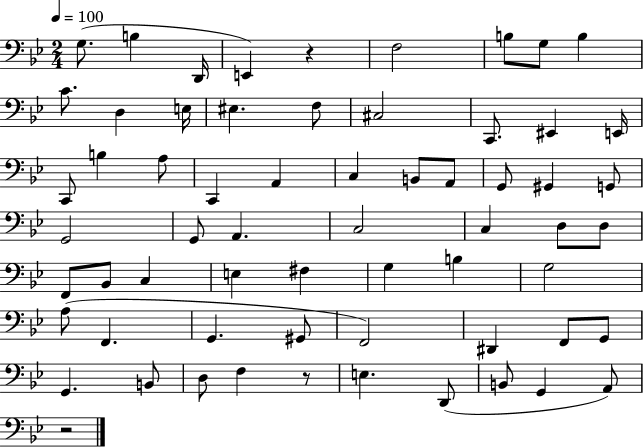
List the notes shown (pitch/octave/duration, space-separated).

G3/e. B3/q D2/s E2/q R/q F3/h B3/e G3/e B3/q C4/e. D3/q E3/s E#3/q. F3/e C#3/h C2/e. E#2/q E2/s C2/e B3/q A3/e C2/q A2/q C3/q B2/e A2/e G2/e G#2/q G2/e G2/h G2/e A2/q. C3/h C3/q D3/e D3/e F2/e Bb2/e C3/q E3/q F#3/q G3/q B3/q G3/h A3/e F2/q. G2/q. G#2/e F2/h D#2/q F2/e G2/e G2/q. B2/e D3/e F3/q R/e E3/q. D2/e B2/e G2/q A2/e R/h